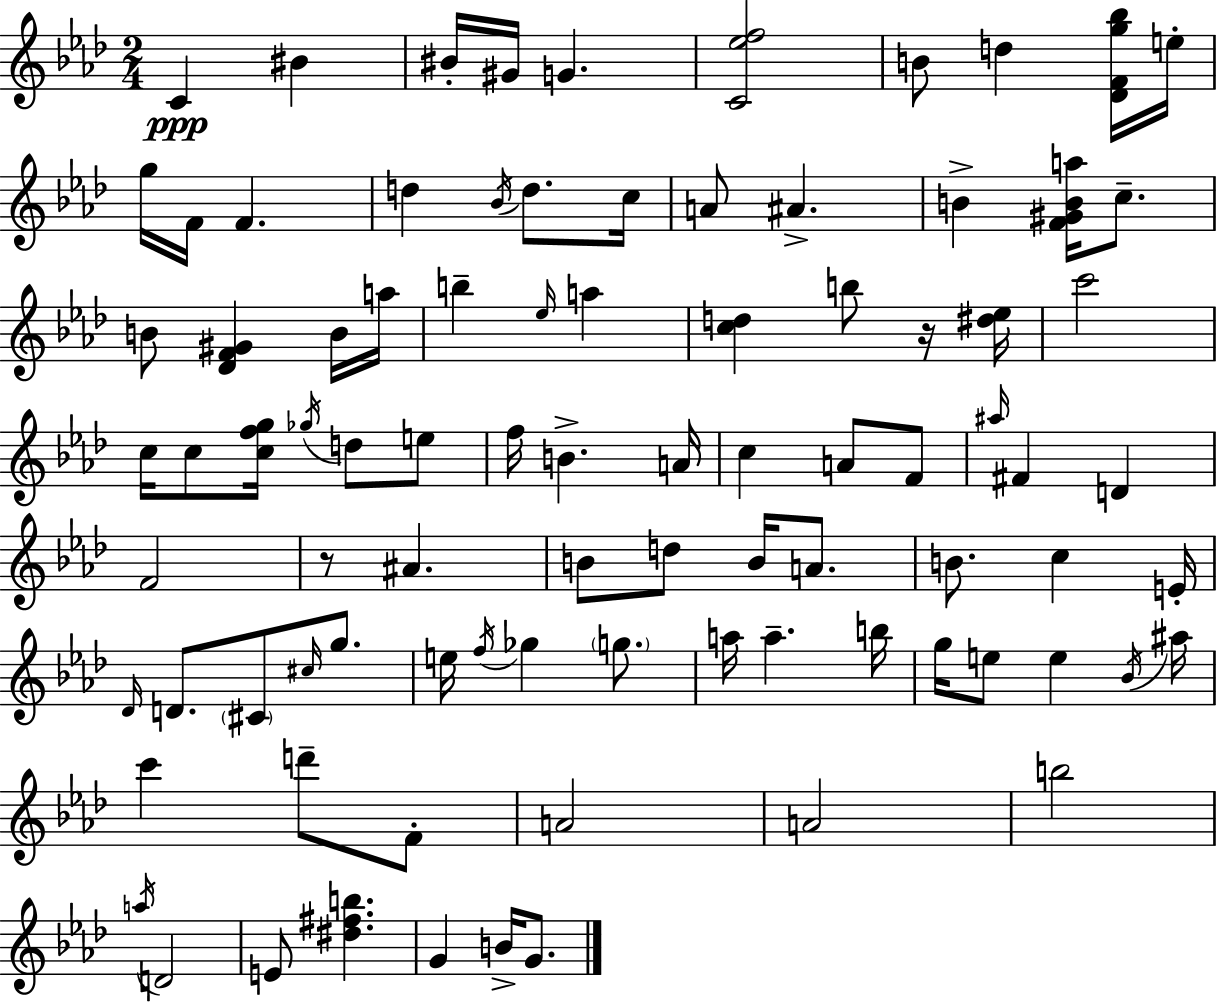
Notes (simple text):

C4/q B#4/q B#4/s G#4/s G4/q. [C4,Eb5,F5]/h B4/e D5/q [Db4,F4,G5,Bb5]/s E5/s G5/s F4/s F4/q. D5/q {Bb4/s} D5/e. C5/s A4/e A#4/q. B4/q [F4,G#4,B4,A5]/s C5/e. B4/e [Db4,F4,G#4]/q B4/s A5/s B5/q {Eb5/s} A5/q [C5,D5]/q B5/e R/s [D#5,Eb5]/s C6/h C5/s C5/e [C5,F5,G5]/s {Gb5/s} D5/e E5/e F5/s B4/q. A4/s C5/q A4/e F4/e {A#5/s} F#4/q D4/q F4/h R/e A#4/q. B4/e D5/e B4/s A4/e. B4/e. C5/q E4/s {Db4/s} D4/e. C#4/e {C#5/s} G5/e. E5/s {F5/s} Gb5/q G5/e. A5/s A5/q. B5/s G5/s E5/e E5/q {Bb4/s} A#5/s C6/q D6/e F4/e A4/h A4/h B5/h {A5/s} D4/h E4/e [D#5,F#5,B5]/q. G4/q B4/s G4/e.